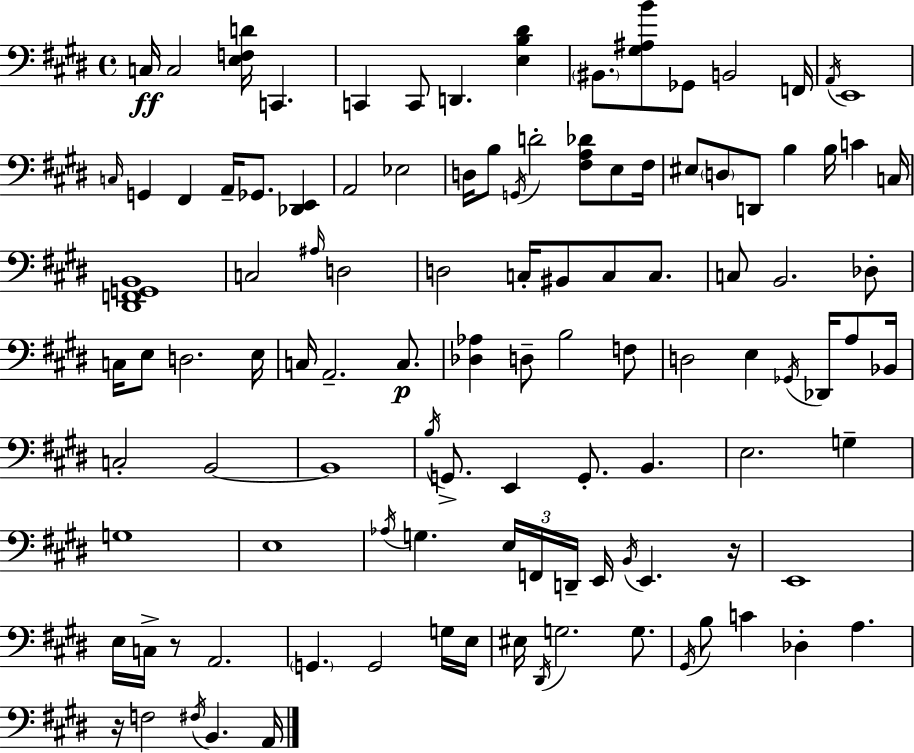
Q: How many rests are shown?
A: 3